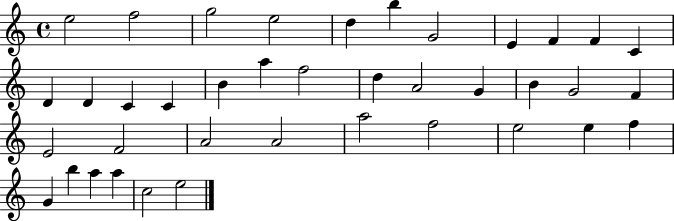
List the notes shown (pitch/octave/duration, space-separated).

E5/h F5/h G5/h E5/h D5/q B5/q G4/h E4/q F4/q F4/q C4/q D4/q D4/q C4/q C4/q B4/q A5/q F5/h D5/q A4/h G4/q B4/q G4/h F4/q E4/h F4/h A4/h A4/h A5/h F5/h E5/h E5/q F5/q G4/q B5/q A5/q A5/q C5/h E5/h